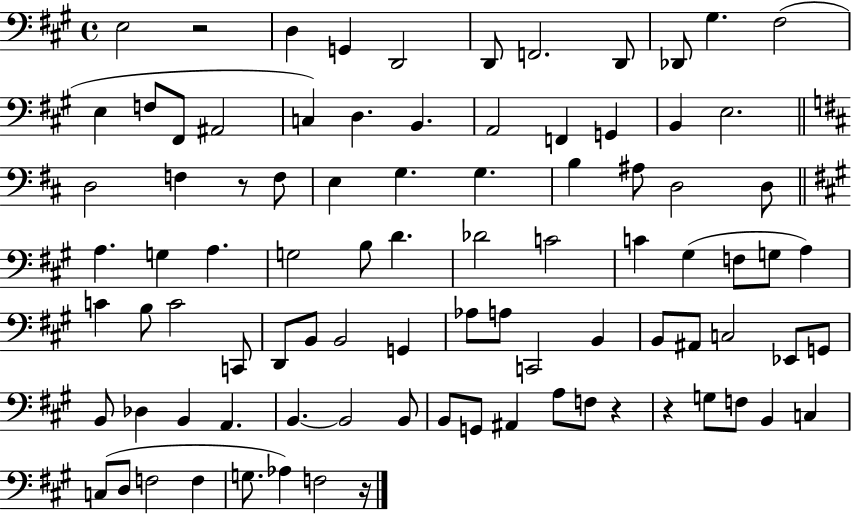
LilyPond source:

{
  \clef bass
  \time 4/4
  \defaultTimeSignature
  \key a \major
  e2 r2 | d4 g,4 d,2 | d,8 f,2. d,8 | des,8 gis4. fis2( | \break e4 f8 fis,8 ais,2 | c4) d4. b,4. | a,2 f,4 g,4 | b,4 e2. | \break \bar "||" \break \key d \major d2 f4 r8 f8 | e4 g4. g4. | b4 ais8 d2 d8 | \bar "||" \break \key a \major a4. g4 a4. | g2 b8 d'4. | des'2 c'2 | c'4 gis4( f8 g8 a4) | \break c'4 b8 c'2 c,8 | d,8 b,8 b,2 g,4 | aes8 a8 c,2 b,4 | b,8 ais,8 c2 ees,8 g,8 | \break b,8 des4 b,4 a,4. | b,4.~ b,2 b,8 | b,8 g,8 ais,4 a8 f8 r4 | r4 g8 f8 b,4 c4 | \break c8( d8 f2 f4 | g8. aes4) f2 r16 | \bar "|."
}